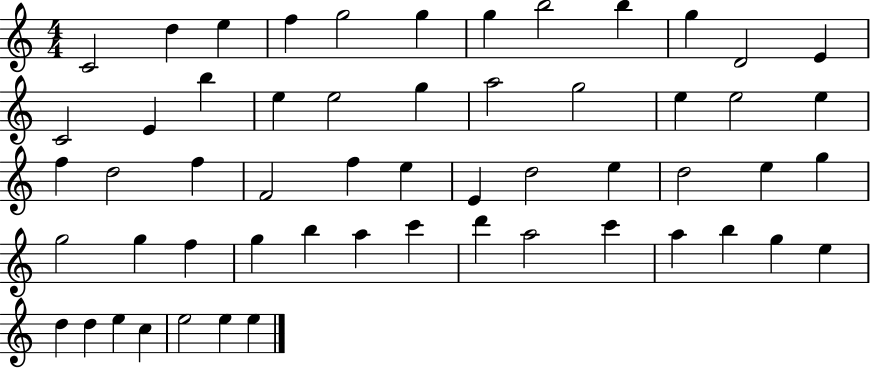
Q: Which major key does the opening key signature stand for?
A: C major